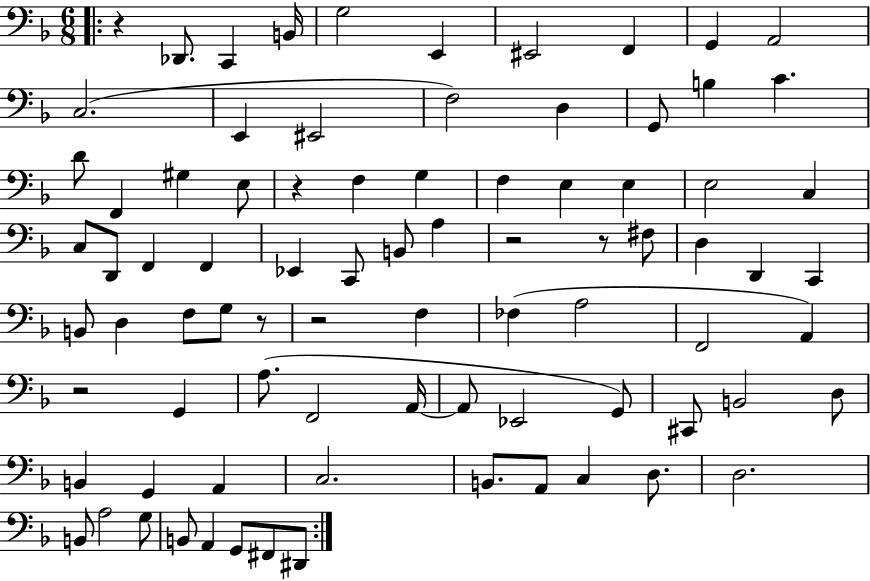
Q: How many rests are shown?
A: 7